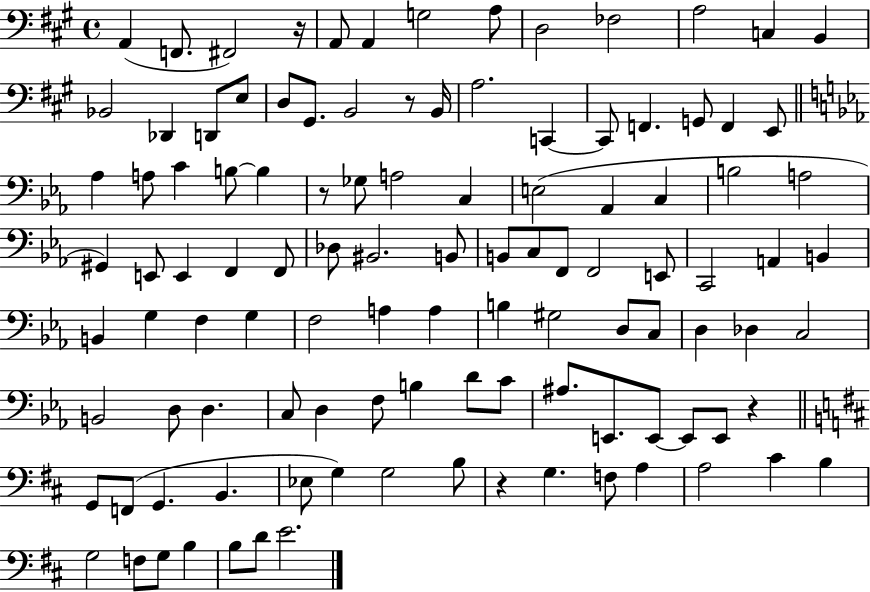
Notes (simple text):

A2/q F2/e. F#2/h R/s A2/e A2/q G3/h A3/e D3/h Fb3/h A3/h C3/q B2/q Bb2/h Db2/q D2/e E3/e D3/e G#2/e. B2/h R/e B2/s A3/h. C2/q C2/e F2/q. G2/e F2/q E2/e Ab3/q A3/e C4/q B3/e B3/q R/e Gb3/e A3/h C3/q E3/h Ab2/q C3/q B3/h A3/h G#2/q E2/e E2/q F2/q F2/e Db3/e B#2/h. B2/e B2/e C3/e F2/e F2/h E2/e C2/h A2/q B2/q B2/q G3/q F3/q G3/q F3/h A3/q A3/q B3/q G#3/h D3/e C3/e D3/q Db3/q C3/h B2/h D3/e D3/q. C3/e D3/q F3/e B3/q D4/e C4/e A#3/e. E2/e. E2/e E2/e E2/e R/q G2/e F2/e G2/q. B2/q. Eb3/e G3/q G3/h B3/e R/q G3/q. F3/e A3/q A3/h C#4/q B3/q G3/h F3/e G3/e B3/q B3/e D4/e E4/h.